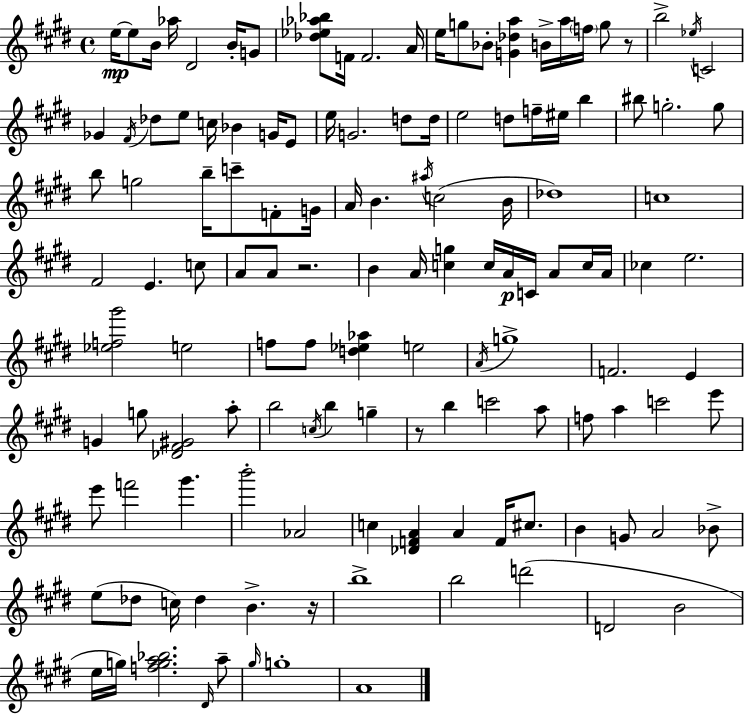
E5/s E5/e B4/s Ab5/s D#4/h B4/s G4/e [Db5,Eb5,Ab5,Bb5]/e F4/s F4/h. A4/s E5/s G5/e Bb4/e [G4,Db5,A5]/q B4/s A5/s F5/s G5/e R/e B5/h {Eb5/s} C4/h Gb4/q {F#4/s} Db5/e E5/e C5/s Bb4/q G4/s E4/e E5/s G4/h. D5/e D5/s E5/h D5/e F5/s E#5/s B5/q B#5/e G5/h. G5/e B5/e G5/h B5/s C6/e F4/e G4/s A4/s B4/q. {A#5/s} C5/h B4/s Db5/w C5/w F#4/h E4/q. C5/e A4/e A4/e R/h. B4/q A4/s [C5,G5]/q C5/s A4/s C4/s A4/e C5/s A4/s Cb5/q E5/h. [Eb5,F5,G#6]/h E5/h F5/e F5/e [D5,Eb5,Ab5]/q E5/h {A4/s} G5/w F4/h. E4/q G4/q G5/e [Db4,F#4,G#4]/h A5/e B5/h {C5/s} B5/q G5/q R/e B5/q C6/h A5/e F5/e A5/q C6/h E6/e E6/e F6/h G#6/q. B6/h Ab4/h C5/q [Db4,F4,A4]/q A4/q F4/s C#5/e. B4/q G4/e A4/h Bb4/e E5/e Db5/e C5/s Db5/q B4/q. R/s B5/w B5/h D6/h D4/h B4/h E5/s G5/s [F5,G5,A5,Bb5]/h. {D#4/s} A5/e {G#5/s} G5/w A4/w